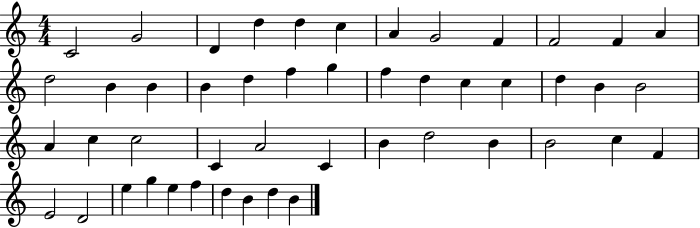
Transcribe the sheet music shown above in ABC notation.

X:1
T:
M:4/4
L:1/8
K:C
C4 G4 | D2 d2 d2 c2 | A2 G4 F2 | F4 F2 A2 |
d4 B2 B2 | B2 d2 f2 g2 | f2 d2 c2 c2 | d2 B2 B4 |
A2 c2 c4 | C2 A4 C2 | B2 d4 B2 | B4 c2 F2 |
E4 D4 | e2 g2 e2 f2 | d2 B2 d2 B2 |]